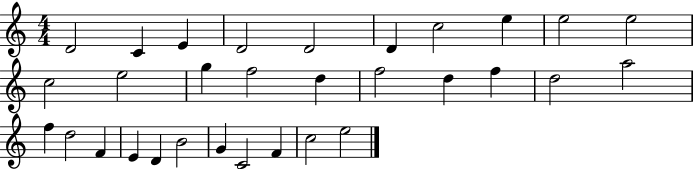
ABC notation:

X:1
T:
M:4/4
L:1/8
K:C
D4 C2 E2 | D4 D4 | D2 c4 e2 | e4 e4 |
c4 e4 | g2 f4 d2 | f4 d2 f2 | d4 a4 |
f2 d4 F2 | E2 D2 B4 | G2 C4 F2 | c4 e4 |]